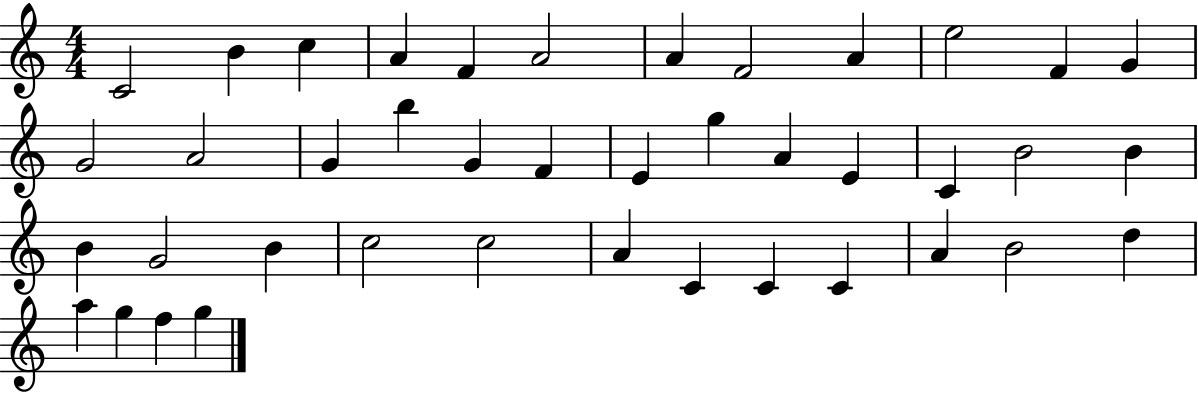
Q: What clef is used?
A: treble